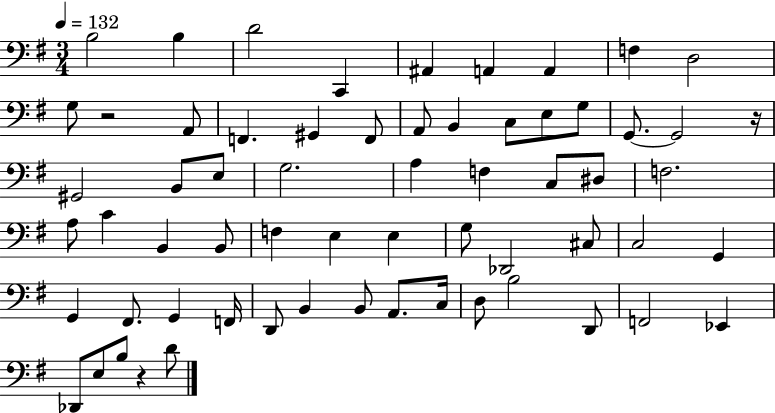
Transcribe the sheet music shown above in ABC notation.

X:1
T:
M:3/4
L:1/8
Q:1/4=132
K:G clef=bass
B,4 B,2 | D4 C,,2 | ^A,,2 =A,,2 =A,,2 | =F,2 D,4 |
G, z4 A,, | =F,,3 ^G,,2 =F,, | A,, B,,2 C, E, G, | G,,3/2- G,,4 z/2 |
^G,,4 B,, E, | G,6 | A,2 =F,2 C, ^D, | =F,6 |
A, C2 B,,2 B,, | =F,2 E,2 E,2 | G, _D,,4 ^C, | C,4 G,,2 |
G,,2 F,,3/2 G,,2 =F,,/2 | D,, B,,2 B,, A,,3/2 C,/2 | D, B,4 D,, | =F,,4 _E,,2 |
_D,, E, B, z2 =D |]